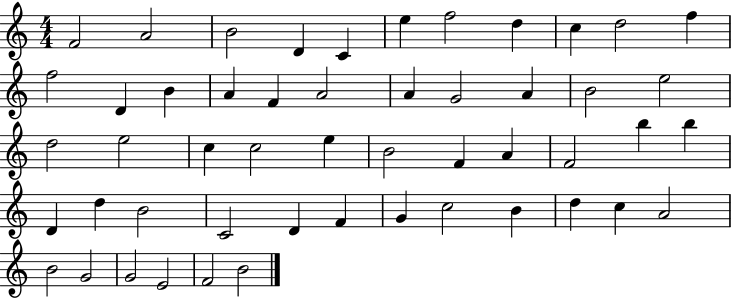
F4/h A4/h B4/h D4/q C4/q E5/q F5/h D5/q C5/q D5/h F5/q F5/h D4/q B4/q A4/q F4/q A4/h A4/q G4/h A4/q B4/h E5/h D5/h E5/h C5/q C5/h E5/q B4/h F4/q A4/q F4/h B5/q B5/q D4/q D5/q B4/h C4/h D4/q F4/q G4/q C5/h B4/q D5/q C5/q A4/h B4/h G4/h G4/h E4/h F4/h B4/h